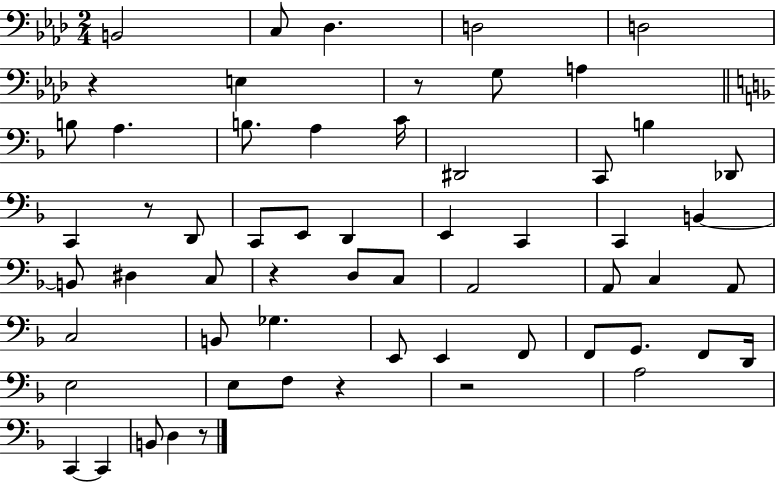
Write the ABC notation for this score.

X:1
T:
M:2/4
L:1/8
K:Ab clef=bass
=B,,4 | C, D,3 | =D,4 | =D,4 |
z2 =E,2 | z G, =A,2 ||
K:F clef=bass
=B, A,3 | =B,3/2 A,2 C/2 | ^D,,4 | C,, =B,2 _D,, |
C,,2 z D,, | C,, E,, D,,2 | E,,2 C,,2 | C,,2 =B,,2- |
=B,, ^D,2 C, | z2 D, C, | A,,4 | A,, C,2 A,, |
C,4 | =B,, _G,3 | E,, E,,2 F,, | F,, G,,3/2 F,, D,,/2 |
E,4 | E, F, z2 | z4 | A,4 |
C,,2- C,,2 | =B,, D,2 z |]